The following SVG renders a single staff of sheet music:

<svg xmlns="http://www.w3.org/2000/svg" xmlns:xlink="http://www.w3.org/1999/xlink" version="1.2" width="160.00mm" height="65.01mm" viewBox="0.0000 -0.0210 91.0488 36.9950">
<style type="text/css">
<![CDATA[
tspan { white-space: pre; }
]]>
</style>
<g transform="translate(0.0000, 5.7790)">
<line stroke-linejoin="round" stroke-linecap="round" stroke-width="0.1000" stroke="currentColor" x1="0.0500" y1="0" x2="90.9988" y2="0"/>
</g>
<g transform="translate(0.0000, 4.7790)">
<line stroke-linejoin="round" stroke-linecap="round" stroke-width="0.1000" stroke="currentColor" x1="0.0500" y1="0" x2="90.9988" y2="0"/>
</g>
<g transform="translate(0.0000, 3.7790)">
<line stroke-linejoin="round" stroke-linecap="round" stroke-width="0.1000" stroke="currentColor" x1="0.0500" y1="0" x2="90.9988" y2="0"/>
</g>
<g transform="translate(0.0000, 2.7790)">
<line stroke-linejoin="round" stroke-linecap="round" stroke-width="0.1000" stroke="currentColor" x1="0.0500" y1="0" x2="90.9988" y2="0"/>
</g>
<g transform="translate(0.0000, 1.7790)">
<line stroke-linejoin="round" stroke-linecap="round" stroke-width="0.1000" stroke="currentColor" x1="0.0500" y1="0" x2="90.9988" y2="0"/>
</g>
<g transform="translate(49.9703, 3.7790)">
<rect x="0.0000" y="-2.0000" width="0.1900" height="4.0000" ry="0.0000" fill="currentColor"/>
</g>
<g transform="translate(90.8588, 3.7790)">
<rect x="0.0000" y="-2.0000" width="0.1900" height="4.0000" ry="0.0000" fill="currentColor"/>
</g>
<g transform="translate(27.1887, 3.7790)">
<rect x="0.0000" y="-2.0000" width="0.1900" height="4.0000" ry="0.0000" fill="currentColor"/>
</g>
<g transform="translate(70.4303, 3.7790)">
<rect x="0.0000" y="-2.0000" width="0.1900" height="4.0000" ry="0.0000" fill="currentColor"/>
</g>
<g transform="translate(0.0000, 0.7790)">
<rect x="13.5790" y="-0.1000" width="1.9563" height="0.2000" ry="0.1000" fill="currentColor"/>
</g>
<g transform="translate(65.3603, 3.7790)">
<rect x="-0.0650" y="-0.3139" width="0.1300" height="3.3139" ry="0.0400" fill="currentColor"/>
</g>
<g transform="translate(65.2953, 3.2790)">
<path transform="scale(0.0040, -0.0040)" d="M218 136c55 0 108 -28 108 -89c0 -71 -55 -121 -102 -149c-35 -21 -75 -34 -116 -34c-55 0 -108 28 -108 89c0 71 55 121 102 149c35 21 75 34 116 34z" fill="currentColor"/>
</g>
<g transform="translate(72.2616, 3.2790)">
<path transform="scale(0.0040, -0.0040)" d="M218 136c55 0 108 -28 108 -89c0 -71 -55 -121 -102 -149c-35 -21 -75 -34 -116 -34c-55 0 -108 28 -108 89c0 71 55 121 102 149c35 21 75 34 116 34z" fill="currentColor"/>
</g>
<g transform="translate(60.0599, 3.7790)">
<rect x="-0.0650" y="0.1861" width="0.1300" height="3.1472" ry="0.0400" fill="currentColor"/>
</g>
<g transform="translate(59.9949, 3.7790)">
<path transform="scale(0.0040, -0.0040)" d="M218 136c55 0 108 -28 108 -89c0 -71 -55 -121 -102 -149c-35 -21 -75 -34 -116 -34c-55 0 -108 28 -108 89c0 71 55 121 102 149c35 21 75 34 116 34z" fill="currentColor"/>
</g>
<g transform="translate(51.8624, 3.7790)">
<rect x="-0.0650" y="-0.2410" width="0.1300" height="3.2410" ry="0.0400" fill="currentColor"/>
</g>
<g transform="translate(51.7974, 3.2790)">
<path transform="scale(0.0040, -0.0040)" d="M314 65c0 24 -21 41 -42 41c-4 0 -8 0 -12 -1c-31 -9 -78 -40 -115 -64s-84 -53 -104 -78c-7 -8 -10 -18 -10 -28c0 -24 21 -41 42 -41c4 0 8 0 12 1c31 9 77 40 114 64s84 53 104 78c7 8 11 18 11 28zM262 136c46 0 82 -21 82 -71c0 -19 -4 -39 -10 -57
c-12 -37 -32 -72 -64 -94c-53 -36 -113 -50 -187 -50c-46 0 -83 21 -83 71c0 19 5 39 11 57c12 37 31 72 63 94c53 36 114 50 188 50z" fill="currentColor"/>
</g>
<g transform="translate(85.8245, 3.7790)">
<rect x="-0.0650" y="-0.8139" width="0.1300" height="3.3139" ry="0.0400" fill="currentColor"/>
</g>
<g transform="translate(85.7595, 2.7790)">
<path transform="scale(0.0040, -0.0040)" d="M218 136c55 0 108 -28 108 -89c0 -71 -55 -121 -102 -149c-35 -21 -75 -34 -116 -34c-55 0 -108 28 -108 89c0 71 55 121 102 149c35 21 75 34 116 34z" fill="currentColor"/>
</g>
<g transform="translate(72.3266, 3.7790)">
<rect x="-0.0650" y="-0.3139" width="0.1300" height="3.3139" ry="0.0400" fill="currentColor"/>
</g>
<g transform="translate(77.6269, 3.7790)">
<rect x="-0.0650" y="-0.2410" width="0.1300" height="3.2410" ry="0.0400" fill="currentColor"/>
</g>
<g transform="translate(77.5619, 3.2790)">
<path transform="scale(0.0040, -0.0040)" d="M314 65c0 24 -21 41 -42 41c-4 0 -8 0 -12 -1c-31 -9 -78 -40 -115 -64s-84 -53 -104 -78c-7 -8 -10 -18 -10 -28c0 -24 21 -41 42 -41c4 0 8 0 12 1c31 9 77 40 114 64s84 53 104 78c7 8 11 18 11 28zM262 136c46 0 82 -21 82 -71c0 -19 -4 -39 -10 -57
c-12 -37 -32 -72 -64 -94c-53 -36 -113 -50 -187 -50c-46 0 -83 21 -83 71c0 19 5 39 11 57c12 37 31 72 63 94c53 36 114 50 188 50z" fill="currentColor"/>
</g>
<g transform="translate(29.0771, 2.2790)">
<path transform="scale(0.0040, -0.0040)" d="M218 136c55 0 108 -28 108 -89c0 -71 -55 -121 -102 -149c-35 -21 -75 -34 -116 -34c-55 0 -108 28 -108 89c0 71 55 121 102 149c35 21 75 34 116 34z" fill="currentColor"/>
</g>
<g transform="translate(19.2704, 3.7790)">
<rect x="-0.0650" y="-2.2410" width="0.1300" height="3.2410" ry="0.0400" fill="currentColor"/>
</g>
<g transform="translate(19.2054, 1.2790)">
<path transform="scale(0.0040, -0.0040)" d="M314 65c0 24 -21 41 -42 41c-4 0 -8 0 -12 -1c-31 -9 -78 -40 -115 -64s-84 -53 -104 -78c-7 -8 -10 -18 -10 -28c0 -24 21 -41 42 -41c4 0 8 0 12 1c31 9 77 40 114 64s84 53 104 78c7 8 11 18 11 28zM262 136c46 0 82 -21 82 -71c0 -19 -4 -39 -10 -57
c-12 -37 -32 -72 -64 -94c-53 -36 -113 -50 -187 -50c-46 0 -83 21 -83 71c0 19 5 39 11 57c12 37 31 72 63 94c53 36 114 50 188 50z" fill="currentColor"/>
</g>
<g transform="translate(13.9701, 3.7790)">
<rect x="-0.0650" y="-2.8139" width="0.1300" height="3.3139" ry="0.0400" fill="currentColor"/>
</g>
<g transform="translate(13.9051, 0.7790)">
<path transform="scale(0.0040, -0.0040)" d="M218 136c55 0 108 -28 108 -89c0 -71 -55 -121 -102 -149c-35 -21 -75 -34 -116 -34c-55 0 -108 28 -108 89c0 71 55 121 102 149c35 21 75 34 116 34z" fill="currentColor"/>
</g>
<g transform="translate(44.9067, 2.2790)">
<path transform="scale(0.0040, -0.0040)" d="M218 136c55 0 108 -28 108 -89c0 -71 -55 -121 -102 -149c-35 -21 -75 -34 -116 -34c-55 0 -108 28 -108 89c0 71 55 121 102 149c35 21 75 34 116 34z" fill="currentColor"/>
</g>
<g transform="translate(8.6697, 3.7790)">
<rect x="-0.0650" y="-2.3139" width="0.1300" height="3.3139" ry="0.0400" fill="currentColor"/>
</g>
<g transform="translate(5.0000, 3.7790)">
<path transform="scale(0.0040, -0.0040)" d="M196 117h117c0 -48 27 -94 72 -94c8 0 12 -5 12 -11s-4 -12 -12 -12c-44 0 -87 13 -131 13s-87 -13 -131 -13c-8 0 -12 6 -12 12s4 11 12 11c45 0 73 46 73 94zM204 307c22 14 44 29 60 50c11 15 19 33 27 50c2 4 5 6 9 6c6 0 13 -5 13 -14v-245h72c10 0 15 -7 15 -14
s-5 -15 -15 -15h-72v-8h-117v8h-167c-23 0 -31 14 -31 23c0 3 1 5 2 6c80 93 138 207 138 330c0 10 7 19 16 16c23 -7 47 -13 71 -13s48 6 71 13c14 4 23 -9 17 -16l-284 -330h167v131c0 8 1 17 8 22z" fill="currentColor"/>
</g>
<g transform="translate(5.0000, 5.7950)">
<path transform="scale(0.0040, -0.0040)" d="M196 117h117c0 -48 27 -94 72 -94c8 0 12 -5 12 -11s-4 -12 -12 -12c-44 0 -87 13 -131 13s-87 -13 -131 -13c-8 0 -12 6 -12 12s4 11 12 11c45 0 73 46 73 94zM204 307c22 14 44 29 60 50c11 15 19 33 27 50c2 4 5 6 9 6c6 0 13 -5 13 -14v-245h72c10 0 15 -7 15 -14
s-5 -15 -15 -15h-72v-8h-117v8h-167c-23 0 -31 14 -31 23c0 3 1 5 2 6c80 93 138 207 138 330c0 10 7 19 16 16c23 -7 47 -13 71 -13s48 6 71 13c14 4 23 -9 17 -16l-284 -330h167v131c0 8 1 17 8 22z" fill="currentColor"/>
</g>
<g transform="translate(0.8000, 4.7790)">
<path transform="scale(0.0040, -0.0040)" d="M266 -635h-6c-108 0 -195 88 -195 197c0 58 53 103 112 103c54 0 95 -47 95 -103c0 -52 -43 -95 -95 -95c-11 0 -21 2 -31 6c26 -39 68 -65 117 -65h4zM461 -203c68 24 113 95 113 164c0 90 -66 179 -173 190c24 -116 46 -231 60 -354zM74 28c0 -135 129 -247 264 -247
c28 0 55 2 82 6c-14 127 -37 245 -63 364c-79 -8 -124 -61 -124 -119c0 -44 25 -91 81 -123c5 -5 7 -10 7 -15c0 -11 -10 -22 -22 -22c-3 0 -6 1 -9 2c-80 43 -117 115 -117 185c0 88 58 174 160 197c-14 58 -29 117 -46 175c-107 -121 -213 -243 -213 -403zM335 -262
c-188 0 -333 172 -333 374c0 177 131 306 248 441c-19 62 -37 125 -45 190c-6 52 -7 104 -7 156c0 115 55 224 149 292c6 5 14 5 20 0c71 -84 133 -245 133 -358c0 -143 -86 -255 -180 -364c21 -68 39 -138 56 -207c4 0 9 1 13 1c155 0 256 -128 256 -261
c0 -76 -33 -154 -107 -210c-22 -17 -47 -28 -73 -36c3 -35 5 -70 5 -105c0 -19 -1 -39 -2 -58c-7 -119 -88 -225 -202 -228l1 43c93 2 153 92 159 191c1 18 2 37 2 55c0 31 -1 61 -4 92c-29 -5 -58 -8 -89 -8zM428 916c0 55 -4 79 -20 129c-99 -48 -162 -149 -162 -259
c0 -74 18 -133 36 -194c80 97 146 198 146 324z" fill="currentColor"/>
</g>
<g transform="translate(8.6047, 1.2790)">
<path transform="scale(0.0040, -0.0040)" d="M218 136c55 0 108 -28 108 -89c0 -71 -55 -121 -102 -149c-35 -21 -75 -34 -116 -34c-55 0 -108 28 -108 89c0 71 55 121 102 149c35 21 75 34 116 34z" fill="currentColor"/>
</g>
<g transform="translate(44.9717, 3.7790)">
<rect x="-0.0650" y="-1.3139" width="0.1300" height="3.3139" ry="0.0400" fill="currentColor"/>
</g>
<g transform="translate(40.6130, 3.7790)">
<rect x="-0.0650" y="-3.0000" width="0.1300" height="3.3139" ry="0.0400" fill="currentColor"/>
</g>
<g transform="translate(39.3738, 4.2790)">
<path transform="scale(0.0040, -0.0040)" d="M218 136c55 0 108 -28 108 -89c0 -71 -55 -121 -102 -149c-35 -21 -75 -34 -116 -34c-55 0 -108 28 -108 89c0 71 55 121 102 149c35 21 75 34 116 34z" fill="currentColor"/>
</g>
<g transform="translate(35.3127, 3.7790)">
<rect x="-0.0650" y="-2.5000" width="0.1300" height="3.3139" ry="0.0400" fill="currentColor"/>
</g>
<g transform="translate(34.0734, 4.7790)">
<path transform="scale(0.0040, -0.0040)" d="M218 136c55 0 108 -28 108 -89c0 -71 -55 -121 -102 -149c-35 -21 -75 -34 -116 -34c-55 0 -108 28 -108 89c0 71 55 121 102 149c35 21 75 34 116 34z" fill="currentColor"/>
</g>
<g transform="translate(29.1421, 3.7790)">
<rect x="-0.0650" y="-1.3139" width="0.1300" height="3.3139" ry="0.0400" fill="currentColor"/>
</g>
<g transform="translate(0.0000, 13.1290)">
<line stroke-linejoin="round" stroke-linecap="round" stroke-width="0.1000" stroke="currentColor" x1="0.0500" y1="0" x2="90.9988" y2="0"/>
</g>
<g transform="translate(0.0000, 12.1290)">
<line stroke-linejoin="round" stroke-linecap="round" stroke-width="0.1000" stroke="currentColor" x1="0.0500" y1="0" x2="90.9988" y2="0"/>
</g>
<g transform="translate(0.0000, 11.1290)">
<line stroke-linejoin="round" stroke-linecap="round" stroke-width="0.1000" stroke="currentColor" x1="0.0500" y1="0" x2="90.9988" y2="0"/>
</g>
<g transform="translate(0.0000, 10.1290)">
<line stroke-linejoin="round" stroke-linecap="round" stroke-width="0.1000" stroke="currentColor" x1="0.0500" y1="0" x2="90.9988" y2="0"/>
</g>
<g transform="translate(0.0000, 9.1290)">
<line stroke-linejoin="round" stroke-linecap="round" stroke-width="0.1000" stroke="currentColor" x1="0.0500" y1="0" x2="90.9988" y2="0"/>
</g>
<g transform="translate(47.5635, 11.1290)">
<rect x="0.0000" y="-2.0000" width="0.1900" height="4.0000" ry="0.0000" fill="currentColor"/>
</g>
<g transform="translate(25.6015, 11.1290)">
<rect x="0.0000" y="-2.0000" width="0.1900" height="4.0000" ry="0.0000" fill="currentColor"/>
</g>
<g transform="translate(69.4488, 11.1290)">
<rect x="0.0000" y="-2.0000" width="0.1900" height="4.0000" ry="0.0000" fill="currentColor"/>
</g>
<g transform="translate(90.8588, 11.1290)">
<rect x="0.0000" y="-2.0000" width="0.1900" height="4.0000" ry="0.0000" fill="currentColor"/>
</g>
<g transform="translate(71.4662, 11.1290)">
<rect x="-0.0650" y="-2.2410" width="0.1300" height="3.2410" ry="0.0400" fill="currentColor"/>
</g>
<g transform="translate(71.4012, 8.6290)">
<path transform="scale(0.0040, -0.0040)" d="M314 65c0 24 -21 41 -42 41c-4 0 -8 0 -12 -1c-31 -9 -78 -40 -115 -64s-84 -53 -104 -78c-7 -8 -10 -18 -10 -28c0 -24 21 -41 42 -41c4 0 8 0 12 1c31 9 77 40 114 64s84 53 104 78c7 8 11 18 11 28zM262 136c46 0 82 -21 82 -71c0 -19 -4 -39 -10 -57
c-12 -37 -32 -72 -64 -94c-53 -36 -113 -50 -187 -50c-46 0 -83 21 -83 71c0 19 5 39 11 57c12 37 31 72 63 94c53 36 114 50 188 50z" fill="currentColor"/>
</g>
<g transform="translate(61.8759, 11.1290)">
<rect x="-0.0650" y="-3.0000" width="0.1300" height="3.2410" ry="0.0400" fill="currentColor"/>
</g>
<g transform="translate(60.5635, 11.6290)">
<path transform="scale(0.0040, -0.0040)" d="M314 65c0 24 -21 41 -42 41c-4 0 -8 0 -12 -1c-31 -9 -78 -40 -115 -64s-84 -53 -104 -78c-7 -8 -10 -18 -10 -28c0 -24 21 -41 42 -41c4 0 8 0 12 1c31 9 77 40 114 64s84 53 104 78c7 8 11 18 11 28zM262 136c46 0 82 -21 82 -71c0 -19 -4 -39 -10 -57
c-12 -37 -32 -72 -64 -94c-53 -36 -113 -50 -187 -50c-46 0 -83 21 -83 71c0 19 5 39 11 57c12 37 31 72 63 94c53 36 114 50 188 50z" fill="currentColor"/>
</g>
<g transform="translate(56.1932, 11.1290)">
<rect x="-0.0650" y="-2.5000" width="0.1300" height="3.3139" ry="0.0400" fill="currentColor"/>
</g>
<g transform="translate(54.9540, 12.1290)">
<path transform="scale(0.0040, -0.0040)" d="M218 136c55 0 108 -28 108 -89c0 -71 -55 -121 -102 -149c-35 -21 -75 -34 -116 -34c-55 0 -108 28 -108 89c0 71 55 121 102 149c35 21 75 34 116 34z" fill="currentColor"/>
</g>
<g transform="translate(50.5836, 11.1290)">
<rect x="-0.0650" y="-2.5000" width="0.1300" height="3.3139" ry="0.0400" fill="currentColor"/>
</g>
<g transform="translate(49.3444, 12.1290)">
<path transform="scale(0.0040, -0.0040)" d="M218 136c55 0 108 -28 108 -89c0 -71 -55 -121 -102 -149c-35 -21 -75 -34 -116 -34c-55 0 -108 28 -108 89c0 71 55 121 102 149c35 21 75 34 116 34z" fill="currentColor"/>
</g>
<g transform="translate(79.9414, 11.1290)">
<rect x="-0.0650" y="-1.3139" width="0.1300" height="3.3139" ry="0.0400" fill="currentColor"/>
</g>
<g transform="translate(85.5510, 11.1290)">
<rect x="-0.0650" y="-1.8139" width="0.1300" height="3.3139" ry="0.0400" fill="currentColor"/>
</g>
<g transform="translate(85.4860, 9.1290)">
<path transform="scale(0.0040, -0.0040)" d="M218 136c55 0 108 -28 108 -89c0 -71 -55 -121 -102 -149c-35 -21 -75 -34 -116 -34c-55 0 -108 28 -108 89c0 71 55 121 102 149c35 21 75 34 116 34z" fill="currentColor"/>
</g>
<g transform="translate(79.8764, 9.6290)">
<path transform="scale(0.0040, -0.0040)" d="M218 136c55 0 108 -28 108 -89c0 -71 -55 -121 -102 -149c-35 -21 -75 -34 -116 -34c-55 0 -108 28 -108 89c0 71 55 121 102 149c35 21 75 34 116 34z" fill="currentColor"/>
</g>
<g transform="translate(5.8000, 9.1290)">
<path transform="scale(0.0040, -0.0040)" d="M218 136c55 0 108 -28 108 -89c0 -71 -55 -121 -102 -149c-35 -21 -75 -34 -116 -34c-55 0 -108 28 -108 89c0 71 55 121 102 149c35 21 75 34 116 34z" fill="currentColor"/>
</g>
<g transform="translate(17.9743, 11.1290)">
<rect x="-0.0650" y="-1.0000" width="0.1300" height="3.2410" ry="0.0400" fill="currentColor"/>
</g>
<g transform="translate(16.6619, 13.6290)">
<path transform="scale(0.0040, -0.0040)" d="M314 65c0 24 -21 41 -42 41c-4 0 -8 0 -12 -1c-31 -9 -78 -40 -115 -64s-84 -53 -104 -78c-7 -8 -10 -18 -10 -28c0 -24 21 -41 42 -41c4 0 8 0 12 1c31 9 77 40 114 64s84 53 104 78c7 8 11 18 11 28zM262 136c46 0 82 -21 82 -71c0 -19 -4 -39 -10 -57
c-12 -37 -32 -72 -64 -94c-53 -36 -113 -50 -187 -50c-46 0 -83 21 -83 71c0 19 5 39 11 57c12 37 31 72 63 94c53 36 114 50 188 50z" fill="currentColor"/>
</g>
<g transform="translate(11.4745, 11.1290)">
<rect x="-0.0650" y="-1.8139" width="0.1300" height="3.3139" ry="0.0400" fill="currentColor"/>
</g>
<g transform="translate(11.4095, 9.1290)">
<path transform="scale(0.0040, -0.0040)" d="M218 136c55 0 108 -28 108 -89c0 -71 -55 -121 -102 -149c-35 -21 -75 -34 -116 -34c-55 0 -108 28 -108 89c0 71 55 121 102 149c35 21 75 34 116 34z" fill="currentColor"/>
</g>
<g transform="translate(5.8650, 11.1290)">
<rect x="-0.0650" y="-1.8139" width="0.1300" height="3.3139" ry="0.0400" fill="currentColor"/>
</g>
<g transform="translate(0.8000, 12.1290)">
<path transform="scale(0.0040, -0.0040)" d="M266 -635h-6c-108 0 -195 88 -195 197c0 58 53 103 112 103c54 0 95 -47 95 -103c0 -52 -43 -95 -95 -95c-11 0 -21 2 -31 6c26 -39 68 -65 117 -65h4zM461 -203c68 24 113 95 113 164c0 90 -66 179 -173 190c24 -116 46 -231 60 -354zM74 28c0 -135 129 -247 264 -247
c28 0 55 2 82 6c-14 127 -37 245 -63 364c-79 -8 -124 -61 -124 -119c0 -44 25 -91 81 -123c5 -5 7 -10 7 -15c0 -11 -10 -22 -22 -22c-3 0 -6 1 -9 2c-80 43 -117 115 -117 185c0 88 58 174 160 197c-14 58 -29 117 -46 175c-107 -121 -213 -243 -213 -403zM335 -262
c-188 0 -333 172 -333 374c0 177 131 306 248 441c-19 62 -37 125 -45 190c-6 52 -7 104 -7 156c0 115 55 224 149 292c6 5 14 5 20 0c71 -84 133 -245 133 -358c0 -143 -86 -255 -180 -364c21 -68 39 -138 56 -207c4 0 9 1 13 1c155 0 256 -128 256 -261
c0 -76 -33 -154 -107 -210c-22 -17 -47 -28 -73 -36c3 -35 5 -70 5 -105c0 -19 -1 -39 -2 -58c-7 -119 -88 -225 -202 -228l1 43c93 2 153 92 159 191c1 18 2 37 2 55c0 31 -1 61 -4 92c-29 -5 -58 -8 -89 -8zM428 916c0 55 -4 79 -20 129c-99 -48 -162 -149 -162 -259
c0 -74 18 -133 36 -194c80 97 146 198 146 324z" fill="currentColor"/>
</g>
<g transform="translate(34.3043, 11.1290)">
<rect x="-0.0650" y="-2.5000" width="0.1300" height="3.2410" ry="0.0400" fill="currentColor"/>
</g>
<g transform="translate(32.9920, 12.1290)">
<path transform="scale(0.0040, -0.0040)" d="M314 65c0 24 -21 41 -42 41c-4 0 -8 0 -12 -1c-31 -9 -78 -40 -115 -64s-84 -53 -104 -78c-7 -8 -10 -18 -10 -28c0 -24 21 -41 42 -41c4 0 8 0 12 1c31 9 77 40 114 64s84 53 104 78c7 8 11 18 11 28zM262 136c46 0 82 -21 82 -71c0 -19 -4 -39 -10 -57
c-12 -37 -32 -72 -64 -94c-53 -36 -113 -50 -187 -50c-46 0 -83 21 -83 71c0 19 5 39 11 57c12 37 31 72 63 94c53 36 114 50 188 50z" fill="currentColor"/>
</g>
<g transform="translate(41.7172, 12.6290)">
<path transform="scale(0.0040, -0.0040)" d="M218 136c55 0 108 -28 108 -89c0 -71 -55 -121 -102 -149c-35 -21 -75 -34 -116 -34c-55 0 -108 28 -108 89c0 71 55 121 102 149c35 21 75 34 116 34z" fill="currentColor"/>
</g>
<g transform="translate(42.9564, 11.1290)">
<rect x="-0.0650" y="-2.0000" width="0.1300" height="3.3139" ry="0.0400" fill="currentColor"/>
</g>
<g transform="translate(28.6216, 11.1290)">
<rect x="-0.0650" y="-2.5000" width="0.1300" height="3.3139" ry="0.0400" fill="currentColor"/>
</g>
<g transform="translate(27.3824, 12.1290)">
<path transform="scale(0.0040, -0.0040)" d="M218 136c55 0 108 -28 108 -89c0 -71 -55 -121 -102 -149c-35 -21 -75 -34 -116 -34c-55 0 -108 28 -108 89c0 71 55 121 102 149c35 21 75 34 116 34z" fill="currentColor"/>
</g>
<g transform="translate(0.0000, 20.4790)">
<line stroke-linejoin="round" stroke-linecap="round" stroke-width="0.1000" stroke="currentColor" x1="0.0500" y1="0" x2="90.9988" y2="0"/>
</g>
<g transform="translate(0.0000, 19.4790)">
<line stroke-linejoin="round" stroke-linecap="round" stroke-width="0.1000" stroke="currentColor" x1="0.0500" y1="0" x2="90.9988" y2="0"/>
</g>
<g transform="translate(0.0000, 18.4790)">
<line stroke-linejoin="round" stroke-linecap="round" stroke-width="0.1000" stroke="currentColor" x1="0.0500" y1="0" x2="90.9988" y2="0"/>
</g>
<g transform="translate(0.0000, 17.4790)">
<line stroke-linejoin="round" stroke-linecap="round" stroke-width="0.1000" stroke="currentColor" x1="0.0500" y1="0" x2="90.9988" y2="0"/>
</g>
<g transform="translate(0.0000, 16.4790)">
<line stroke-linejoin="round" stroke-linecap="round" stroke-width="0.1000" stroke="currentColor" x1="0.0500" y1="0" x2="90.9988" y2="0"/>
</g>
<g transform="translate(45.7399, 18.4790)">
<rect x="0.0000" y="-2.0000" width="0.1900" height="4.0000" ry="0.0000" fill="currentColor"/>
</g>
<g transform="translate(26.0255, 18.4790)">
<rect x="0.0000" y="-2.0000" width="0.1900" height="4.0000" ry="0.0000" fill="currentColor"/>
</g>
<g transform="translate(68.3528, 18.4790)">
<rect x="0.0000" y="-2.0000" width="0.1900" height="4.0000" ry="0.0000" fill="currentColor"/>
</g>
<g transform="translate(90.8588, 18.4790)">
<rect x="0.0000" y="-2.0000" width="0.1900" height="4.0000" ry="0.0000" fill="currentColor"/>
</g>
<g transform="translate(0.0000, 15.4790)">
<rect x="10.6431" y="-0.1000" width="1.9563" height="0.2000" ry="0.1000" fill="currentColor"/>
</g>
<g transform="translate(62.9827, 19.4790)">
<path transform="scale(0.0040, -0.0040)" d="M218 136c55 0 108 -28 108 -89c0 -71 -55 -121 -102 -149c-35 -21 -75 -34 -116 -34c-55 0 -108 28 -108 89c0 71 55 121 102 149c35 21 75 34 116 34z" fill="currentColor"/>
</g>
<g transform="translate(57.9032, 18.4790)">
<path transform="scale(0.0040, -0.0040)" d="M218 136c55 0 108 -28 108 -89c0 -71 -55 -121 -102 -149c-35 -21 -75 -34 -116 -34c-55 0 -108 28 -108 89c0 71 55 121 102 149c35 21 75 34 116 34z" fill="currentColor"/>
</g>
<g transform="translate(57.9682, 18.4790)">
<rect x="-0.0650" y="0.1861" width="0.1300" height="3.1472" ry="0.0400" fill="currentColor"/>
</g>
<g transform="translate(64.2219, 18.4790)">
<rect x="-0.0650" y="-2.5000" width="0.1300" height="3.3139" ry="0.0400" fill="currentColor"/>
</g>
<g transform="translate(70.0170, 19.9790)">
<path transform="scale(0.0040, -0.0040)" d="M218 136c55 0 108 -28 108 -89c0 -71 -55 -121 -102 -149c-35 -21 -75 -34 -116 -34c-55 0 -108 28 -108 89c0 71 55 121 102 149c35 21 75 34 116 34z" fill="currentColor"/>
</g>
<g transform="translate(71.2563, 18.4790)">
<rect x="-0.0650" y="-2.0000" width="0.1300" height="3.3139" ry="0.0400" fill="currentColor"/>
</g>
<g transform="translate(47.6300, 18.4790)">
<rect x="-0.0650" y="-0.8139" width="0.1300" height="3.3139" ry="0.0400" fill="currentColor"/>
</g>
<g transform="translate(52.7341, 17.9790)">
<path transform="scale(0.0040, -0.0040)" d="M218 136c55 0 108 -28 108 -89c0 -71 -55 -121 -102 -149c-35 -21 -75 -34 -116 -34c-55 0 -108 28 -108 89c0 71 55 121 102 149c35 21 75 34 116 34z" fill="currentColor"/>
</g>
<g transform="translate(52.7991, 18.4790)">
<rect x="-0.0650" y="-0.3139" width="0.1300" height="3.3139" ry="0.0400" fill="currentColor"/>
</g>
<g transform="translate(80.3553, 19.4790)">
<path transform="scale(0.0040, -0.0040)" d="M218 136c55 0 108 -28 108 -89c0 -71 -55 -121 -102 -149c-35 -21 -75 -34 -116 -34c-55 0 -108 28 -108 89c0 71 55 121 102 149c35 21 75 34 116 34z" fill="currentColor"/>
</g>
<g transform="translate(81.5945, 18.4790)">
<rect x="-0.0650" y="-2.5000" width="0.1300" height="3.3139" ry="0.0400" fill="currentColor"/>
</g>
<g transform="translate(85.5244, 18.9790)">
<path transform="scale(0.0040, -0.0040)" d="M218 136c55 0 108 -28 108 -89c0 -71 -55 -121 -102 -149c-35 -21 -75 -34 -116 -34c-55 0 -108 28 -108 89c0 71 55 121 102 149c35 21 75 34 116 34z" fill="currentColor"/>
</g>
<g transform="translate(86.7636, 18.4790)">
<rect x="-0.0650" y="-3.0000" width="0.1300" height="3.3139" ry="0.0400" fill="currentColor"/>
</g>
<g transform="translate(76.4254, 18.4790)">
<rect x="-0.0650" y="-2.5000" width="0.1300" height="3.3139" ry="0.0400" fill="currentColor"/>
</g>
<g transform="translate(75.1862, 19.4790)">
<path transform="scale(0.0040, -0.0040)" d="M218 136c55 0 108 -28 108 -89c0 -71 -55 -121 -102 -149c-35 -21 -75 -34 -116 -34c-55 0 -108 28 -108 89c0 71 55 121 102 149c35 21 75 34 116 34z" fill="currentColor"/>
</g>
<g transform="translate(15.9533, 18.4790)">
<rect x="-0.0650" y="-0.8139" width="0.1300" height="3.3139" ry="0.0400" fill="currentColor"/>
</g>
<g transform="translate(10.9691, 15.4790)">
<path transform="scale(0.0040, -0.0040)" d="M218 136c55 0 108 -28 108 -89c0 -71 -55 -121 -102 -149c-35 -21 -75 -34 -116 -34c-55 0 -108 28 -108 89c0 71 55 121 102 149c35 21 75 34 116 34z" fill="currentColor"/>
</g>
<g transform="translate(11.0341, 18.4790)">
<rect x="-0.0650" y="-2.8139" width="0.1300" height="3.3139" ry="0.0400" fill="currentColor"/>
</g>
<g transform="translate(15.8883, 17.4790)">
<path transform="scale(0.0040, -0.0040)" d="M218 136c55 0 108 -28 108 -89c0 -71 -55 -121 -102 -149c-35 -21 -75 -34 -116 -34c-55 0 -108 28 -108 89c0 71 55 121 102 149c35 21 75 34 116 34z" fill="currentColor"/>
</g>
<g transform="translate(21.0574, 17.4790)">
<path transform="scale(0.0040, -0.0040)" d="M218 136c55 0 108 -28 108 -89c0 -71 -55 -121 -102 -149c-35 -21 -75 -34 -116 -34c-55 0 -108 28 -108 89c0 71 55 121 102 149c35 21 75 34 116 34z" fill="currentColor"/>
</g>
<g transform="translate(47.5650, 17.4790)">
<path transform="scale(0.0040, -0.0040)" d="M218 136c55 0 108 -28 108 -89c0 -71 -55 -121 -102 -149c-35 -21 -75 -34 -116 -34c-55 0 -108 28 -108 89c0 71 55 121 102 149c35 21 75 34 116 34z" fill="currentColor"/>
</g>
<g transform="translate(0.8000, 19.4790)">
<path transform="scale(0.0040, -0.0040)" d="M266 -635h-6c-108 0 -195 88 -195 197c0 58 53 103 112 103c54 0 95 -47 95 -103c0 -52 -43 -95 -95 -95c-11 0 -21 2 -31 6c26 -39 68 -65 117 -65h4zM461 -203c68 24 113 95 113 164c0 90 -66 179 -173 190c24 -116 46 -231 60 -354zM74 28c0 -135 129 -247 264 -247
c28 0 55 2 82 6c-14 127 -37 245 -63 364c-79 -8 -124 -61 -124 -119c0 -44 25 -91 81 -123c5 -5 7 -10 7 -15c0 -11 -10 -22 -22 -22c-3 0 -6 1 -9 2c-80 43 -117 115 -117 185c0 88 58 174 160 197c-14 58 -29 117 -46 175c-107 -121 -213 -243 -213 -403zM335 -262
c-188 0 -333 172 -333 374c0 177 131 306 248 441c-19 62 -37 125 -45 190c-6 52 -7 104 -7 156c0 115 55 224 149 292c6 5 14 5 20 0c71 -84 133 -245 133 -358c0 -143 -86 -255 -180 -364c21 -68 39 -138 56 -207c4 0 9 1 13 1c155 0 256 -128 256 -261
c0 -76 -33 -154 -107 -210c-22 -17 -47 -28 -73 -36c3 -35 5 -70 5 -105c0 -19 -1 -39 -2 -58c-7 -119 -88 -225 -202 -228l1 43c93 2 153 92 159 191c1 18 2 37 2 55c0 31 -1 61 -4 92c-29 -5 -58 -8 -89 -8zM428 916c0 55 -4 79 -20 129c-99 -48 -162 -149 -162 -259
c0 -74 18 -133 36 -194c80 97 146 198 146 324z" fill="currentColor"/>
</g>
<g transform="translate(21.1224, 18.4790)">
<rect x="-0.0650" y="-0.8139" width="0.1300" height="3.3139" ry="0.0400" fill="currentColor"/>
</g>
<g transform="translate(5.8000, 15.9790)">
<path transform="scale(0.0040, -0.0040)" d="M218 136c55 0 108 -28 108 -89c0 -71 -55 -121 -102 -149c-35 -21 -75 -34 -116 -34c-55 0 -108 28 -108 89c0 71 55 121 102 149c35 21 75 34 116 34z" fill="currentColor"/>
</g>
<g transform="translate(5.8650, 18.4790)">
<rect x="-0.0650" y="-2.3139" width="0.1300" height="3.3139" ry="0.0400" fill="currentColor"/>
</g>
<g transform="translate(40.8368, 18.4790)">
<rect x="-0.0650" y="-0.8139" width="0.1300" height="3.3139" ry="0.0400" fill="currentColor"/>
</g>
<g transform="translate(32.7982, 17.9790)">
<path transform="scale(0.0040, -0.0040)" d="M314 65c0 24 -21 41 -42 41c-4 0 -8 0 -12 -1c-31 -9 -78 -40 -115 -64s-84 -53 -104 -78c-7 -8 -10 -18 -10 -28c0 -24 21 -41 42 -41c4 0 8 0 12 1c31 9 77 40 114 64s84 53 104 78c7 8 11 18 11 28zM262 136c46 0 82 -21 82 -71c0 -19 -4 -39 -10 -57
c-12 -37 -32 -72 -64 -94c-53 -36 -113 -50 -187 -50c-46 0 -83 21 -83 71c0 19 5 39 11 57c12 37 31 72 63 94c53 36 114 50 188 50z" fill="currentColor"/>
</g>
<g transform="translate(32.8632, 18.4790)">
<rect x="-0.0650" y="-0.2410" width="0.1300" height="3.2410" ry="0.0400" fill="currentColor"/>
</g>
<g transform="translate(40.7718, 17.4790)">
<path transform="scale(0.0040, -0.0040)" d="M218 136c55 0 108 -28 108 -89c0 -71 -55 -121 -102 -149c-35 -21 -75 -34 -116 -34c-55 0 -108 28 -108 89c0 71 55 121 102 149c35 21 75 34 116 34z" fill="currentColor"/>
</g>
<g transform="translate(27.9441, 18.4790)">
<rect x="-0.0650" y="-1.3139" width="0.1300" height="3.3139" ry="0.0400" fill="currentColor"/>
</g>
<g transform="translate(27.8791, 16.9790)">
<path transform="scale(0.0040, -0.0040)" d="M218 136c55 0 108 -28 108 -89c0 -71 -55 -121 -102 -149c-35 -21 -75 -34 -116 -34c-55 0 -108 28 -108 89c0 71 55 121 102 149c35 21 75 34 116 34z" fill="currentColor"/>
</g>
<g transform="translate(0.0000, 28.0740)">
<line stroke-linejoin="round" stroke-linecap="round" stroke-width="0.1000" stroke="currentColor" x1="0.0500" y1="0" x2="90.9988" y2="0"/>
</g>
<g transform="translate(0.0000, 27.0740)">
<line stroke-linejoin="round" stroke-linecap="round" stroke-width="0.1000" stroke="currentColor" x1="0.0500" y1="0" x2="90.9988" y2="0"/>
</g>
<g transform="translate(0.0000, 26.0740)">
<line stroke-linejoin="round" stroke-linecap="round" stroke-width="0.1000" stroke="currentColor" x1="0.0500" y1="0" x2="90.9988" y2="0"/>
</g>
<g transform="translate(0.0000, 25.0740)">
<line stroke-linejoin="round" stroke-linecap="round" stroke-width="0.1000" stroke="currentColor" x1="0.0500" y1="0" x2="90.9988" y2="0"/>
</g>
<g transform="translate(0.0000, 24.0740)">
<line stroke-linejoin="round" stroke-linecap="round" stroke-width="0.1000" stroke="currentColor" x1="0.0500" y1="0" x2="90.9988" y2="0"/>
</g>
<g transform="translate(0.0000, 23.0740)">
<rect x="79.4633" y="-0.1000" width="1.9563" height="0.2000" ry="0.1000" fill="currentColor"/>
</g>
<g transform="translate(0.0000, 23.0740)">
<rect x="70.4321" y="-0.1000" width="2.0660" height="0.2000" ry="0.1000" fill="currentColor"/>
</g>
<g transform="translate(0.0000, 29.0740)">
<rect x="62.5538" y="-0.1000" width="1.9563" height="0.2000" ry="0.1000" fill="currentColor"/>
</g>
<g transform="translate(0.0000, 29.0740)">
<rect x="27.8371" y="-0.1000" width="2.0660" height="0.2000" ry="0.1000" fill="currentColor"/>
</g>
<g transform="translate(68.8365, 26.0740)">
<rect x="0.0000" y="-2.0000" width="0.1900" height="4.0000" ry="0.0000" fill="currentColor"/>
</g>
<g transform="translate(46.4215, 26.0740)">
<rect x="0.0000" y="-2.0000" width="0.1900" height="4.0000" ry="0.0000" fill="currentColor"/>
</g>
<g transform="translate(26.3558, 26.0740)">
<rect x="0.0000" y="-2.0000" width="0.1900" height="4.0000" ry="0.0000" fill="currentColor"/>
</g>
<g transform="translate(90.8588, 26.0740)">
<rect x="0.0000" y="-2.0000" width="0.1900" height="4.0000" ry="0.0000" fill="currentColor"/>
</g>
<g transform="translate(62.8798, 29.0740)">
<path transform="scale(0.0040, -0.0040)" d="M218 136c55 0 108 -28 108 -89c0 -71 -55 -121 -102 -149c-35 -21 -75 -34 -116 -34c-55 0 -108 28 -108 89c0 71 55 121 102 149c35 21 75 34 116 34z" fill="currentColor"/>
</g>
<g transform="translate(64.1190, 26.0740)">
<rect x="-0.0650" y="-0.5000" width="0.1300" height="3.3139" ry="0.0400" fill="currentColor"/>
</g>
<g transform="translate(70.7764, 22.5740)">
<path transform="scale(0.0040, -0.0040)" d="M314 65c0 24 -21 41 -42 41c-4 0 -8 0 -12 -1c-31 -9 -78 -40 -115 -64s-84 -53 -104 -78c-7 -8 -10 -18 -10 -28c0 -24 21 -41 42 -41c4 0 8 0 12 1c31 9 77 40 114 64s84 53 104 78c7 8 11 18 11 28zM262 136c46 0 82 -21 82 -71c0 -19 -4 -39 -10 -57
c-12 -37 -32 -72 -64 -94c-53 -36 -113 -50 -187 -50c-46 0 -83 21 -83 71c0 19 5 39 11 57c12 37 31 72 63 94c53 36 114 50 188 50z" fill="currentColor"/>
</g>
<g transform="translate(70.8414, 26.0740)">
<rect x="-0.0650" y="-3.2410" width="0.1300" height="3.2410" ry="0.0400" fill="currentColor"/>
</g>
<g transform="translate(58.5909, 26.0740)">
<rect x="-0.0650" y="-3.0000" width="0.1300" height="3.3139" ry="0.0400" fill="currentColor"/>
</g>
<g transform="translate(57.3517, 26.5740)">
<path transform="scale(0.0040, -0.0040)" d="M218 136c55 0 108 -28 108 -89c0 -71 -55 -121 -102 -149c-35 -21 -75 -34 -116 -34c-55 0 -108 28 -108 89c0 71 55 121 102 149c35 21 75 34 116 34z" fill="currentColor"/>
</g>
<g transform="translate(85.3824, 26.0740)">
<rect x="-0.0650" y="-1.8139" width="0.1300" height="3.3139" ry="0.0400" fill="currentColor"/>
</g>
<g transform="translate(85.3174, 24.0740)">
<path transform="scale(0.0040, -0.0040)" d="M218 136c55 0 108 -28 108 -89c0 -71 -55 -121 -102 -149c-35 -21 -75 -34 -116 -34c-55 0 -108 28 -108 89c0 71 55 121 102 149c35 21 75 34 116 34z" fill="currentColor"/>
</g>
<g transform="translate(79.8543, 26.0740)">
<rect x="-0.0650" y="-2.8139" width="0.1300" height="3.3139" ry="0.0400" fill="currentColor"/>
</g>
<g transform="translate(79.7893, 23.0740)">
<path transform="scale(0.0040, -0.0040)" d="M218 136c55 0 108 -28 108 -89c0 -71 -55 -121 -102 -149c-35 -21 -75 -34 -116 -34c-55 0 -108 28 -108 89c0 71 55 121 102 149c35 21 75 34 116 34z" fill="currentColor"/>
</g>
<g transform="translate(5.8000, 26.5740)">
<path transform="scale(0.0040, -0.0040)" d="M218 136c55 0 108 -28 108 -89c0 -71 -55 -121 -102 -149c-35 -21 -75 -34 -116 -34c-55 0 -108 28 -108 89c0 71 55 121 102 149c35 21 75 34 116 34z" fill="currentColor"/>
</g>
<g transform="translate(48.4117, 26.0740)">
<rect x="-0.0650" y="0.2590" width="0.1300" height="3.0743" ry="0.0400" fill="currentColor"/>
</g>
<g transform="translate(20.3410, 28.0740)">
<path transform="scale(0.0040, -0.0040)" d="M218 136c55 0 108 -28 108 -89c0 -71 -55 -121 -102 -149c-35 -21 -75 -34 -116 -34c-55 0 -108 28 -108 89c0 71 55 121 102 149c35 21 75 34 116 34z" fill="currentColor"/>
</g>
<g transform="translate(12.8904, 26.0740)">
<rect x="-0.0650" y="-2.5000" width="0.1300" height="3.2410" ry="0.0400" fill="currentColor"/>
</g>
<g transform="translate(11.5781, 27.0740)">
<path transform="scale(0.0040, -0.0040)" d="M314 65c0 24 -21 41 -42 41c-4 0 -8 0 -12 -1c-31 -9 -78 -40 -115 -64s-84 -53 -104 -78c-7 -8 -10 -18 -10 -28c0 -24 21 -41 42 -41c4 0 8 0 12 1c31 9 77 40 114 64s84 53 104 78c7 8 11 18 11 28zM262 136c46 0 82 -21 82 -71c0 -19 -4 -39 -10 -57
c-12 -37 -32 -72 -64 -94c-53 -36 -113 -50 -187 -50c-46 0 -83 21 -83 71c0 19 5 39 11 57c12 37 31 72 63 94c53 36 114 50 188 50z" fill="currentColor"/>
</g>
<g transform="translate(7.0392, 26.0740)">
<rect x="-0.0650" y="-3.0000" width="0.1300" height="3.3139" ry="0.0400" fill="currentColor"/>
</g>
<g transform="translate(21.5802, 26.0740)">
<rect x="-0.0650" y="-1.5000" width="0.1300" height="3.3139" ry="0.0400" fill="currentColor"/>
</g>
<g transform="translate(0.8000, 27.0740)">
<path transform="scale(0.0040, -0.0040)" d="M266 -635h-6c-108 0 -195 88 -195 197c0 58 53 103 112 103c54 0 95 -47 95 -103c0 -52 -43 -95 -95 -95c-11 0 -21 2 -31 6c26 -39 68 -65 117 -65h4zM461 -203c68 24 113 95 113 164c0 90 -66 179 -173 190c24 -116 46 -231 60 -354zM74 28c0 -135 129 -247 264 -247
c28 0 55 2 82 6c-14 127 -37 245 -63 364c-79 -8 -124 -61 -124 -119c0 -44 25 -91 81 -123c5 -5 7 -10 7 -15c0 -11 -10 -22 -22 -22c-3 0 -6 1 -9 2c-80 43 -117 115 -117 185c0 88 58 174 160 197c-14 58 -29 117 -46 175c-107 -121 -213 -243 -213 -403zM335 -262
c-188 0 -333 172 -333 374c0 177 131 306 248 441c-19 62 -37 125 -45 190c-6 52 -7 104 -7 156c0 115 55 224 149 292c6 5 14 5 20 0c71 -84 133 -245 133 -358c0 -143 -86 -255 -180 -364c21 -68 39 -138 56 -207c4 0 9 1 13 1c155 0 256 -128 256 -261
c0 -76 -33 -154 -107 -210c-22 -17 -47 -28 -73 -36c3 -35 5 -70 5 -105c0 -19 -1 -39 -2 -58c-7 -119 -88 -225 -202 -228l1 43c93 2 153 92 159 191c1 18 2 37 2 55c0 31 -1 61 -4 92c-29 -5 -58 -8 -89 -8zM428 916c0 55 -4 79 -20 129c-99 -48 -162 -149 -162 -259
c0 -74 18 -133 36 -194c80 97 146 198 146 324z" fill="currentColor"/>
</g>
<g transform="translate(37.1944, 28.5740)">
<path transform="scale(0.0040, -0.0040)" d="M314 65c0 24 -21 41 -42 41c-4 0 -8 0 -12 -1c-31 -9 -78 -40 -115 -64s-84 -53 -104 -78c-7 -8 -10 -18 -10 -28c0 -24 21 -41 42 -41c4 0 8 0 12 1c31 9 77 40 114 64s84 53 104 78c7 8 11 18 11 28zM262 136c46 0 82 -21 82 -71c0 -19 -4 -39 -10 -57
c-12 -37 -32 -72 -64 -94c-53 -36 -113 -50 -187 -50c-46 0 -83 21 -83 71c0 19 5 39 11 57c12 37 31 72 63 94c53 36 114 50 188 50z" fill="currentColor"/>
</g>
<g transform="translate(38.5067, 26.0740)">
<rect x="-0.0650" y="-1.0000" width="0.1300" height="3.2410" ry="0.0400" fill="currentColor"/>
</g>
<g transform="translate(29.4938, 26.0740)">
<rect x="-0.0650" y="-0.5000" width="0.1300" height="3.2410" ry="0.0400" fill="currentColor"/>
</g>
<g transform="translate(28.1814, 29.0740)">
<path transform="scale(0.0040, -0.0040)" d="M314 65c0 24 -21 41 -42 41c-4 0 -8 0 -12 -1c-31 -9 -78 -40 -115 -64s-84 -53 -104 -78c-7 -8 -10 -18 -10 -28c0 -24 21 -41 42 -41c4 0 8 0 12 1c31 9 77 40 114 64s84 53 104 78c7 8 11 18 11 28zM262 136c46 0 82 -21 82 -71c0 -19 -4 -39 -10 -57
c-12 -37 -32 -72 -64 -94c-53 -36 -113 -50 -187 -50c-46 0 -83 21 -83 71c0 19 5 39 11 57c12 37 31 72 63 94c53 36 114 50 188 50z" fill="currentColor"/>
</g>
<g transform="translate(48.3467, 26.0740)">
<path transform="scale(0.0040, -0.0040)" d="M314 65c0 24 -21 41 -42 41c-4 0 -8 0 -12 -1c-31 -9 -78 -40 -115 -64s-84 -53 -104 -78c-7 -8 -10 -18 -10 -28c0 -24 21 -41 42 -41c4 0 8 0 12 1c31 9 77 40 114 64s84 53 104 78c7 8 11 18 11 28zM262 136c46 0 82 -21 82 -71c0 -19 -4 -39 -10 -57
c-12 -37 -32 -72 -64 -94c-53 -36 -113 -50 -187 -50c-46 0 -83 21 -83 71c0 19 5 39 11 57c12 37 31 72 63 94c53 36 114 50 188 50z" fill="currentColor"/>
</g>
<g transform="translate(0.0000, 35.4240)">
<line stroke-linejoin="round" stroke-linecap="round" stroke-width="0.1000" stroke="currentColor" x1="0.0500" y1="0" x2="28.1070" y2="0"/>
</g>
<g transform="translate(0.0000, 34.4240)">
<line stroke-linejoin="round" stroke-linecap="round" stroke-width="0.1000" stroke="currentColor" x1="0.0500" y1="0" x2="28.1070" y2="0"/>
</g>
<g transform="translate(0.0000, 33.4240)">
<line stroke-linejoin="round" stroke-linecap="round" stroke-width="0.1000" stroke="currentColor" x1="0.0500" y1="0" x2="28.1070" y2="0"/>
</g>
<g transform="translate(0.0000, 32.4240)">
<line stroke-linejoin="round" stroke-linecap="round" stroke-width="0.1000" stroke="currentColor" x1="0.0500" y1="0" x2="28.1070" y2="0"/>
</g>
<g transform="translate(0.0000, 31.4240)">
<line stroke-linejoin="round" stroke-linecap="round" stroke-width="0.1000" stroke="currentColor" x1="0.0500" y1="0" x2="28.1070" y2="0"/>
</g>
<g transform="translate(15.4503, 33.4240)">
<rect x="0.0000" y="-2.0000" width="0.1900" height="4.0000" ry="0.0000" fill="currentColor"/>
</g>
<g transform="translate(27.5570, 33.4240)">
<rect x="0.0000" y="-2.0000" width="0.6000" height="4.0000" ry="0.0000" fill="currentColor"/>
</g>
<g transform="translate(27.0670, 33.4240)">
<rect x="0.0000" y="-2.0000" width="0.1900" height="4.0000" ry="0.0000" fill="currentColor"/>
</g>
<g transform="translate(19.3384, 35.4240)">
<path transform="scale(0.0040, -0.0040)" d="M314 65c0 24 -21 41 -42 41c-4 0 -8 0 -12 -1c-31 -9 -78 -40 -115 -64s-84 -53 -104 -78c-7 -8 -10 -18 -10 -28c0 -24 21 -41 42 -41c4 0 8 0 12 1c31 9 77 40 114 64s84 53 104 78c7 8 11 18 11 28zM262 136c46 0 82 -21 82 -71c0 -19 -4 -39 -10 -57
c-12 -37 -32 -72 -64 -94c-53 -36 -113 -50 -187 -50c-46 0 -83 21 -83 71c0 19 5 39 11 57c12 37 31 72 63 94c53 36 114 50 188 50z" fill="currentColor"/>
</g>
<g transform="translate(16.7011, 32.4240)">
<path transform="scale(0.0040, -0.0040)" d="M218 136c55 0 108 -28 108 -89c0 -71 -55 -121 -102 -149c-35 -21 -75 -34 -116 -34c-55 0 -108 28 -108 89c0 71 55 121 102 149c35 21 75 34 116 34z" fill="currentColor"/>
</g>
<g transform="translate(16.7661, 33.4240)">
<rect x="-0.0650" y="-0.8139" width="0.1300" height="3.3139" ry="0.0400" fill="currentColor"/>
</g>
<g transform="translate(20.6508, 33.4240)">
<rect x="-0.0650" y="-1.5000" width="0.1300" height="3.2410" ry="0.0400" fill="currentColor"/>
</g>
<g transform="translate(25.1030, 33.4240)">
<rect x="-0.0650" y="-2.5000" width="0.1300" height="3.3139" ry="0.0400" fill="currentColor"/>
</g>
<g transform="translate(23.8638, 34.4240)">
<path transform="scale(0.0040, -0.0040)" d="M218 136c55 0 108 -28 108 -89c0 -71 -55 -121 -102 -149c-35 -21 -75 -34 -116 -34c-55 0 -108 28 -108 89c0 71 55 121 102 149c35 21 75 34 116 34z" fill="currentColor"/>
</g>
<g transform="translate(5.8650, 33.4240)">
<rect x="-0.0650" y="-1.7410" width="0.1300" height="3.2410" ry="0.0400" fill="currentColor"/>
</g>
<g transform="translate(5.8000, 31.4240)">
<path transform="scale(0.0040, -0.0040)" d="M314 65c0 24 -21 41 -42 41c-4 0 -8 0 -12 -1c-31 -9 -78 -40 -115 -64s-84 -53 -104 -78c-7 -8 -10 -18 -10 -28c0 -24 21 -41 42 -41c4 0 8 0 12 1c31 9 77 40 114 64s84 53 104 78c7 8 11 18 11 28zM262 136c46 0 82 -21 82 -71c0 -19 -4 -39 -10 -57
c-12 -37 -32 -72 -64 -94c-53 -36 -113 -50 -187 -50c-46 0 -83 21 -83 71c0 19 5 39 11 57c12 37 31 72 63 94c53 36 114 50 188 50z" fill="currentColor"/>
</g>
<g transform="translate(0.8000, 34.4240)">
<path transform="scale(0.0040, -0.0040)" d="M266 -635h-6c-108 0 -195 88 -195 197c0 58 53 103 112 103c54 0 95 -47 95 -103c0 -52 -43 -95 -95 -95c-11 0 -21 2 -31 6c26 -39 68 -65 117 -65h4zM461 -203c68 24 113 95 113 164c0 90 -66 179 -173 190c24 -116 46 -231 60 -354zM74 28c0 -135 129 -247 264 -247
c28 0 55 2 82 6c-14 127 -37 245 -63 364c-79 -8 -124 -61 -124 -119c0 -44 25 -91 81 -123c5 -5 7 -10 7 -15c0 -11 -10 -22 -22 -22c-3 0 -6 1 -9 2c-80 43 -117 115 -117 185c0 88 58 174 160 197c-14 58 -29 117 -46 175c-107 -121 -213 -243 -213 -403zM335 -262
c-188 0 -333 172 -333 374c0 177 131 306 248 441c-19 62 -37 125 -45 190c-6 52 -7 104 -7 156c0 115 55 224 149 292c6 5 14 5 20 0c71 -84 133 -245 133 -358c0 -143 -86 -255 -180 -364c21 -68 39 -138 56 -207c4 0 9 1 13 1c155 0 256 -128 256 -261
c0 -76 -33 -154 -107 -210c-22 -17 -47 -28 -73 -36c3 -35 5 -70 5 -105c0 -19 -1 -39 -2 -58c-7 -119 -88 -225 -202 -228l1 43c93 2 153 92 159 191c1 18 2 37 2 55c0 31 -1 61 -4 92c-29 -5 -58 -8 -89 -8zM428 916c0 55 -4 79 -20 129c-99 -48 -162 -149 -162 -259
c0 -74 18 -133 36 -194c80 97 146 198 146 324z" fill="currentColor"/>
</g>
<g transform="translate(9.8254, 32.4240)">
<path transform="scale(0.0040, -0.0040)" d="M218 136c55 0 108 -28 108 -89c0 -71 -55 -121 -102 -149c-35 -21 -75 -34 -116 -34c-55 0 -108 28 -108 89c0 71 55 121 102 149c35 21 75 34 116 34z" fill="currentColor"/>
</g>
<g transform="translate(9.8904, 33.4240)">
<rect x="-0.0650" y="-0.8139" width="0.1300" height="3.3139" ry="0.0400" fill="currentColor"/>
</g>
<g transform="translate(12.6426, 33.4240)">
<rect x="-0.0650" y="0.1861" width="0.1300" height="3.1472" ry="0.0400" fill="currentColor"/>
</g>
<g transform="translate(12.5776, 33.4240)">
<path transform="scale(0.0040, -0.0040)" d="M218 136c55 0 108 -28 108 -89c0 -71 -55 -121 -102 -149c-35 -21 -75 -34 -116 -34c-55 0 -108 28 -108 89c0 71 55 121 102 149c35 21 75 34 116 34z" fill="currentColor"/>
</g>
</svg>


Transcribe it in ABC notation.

X:1
T:
M:4/4
L:1/8
K:C
g2 a2 g4 | e2 G2 A2 e2 | c4 B2 c2 | c2 c4 d2 |
f2 f2 D4 | G2 G4 F2 | G2 G2 A4 | g4 e2 f2 |
g2 a2 d2 d2 | e2 c4 d2 | d2 c2 B2 G2 | F2 G2 G2 A2 |
A2 G4 E2 | C4 D4 | B4 A2 C2 | b4 a2 f2 |
f4 d2 B2 | d2 E4 G2 |]